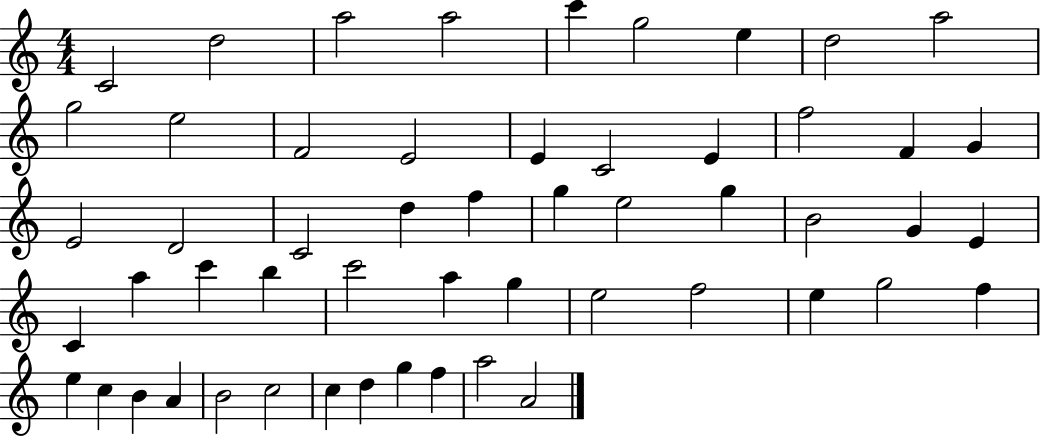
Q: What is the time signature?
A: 4/4